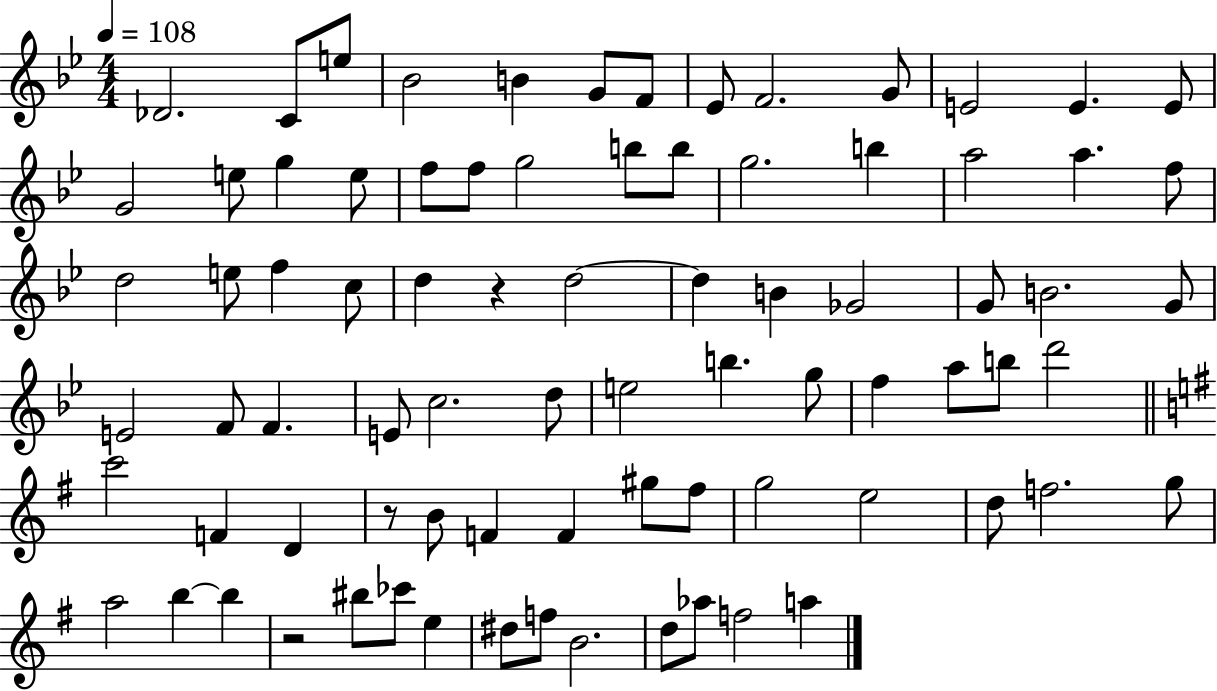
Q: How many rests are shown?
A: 3